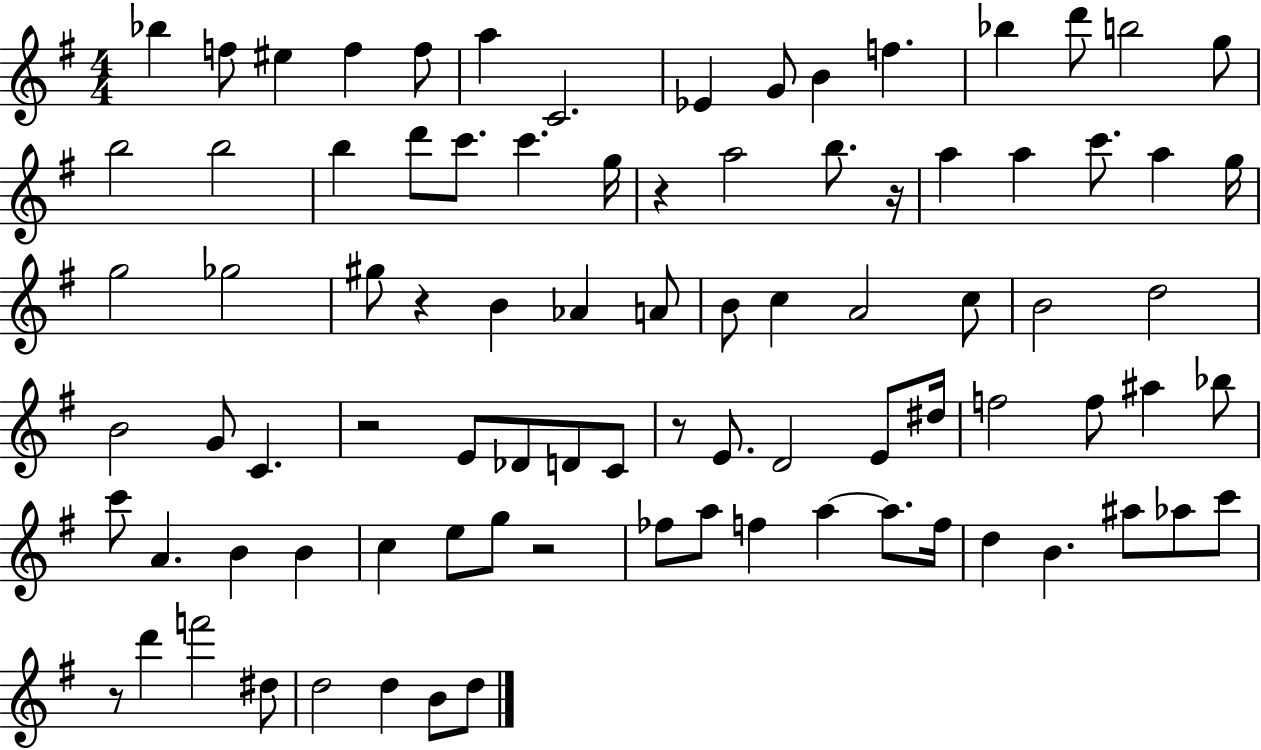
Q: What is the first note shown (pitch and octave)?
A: Bb5